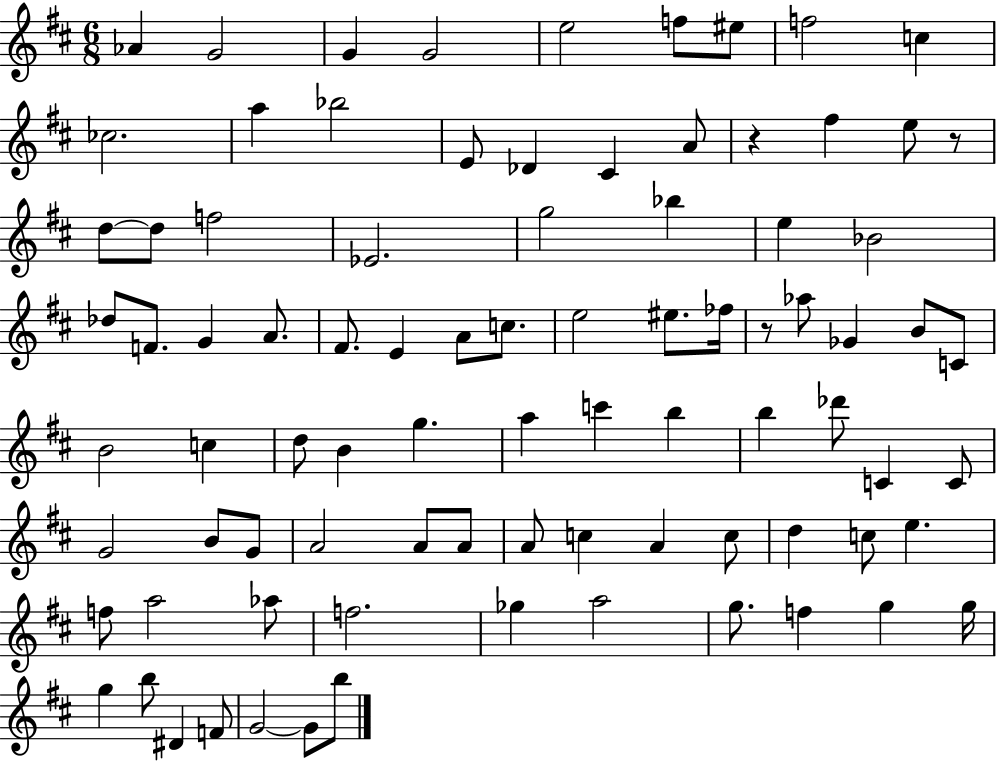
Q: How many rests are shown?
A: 3